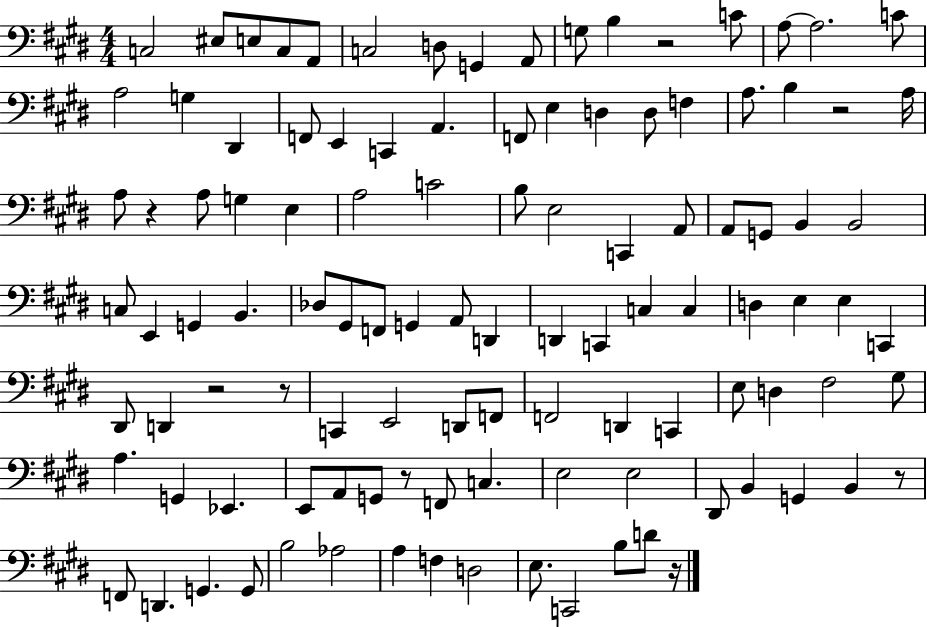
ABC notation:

X:1
T:
M:4/4
L:1/8
K:E clef=bass
=C,4 ^E, =E, =C, A,, | =C,4 =D, =G,,2 A,, | =G, B,2 z4 =C | A,- A,6 =C |
A,4 =G,2 D,,2 | =F,, E,,2 =C,,2 A,,3 | =F,, E,2 =D,2 =D, =F,2 | A,3/2 B,2 z4 A,/2 |
A, z2 A, =G,2 E,2 | A,4 =C4 | B, E,4 =C,,2 A,, | A,, =G,, B,,2 B,,4 |
=C, E,,2 =G,,2 B,,3 | _D, G,, =F,, =G,,2 A,, =D,,2 | =D,,2 =C,,2 =C,2 =C,2 | =D,2 E,2 E,2 =C,,2 |
D,, =D,,2 z4 z | =C,,2 E,,4 =D,, =F,, | =F,,4 =D,,2 =C,,2 | E, =D,2 F,4 G, |
A,3 =G,,2 _E,,3 | E,, A,, =G,, z =F,, =C,3 | E,4 E,4 | D,, B,,2 =G,,2 B,,2 z |
=F,, =D,,3 =G,,3 =G,, | B,4 _A,4 | A,2 =F,2 =D,4 | E,3/2 =C,,4 B, =D z/2 |]